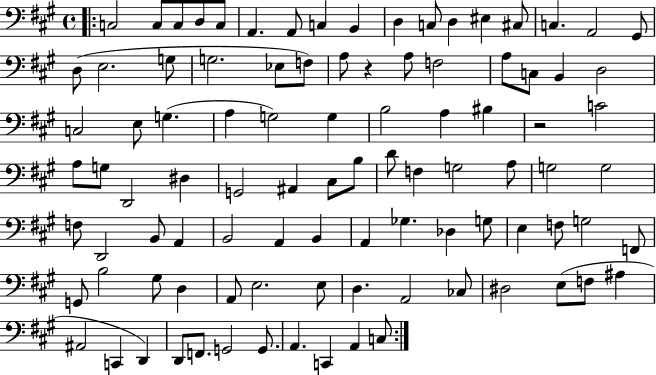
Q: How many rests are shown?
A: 2